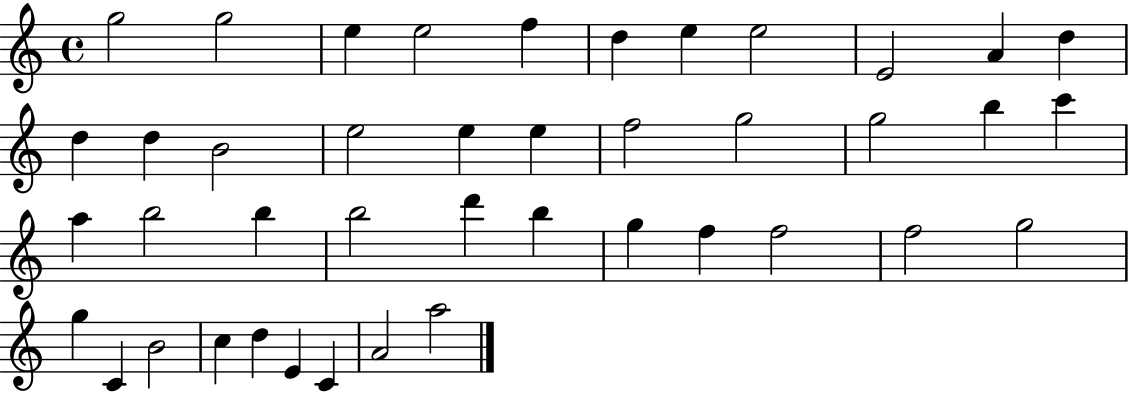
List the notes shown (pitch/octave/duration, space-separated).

G5/h G5/h E5/q E5/h F5/q D5/q E5/q E5/h E4/h A4/q D5/q D5/q D5/q B4/h E5/h E5/q E5/q F5/h G5/h G5/h B5/q C6/q A5/q B5/h B5/q B5/h D6/q B5/q G5/q F5/q F5/h F5/h G5/h G5/q C4/q B4/h C5/q D5/q E4/q C4/q A4/h A5/h